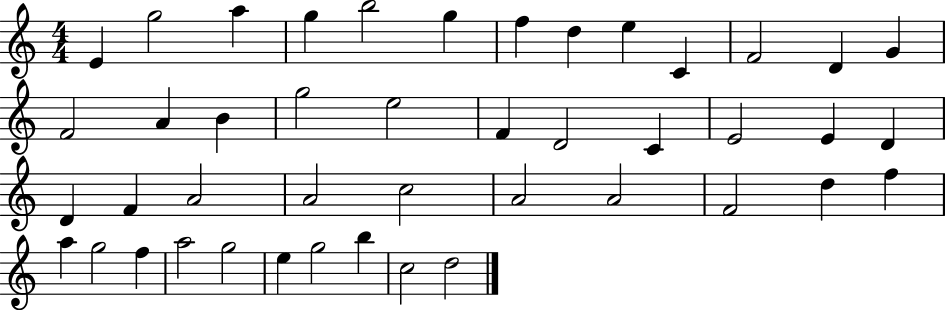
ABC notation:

X:1
T:
M:4/4
L:1/8
K:C
E2 g4 a2 | g2 b4 g2 | f2 d2 e2 C2 | F4 D2 G2 |
F4 A2 B2 | g4 e4 | F2 D4 C2 | E4 E2 D2 |
D2 F2 A4 | A4 c4 | A4 A4 | F4 d2 f2 |
a2 g4 f2 | a4 g4 | e2 g4 b2 | c4 d4 |]